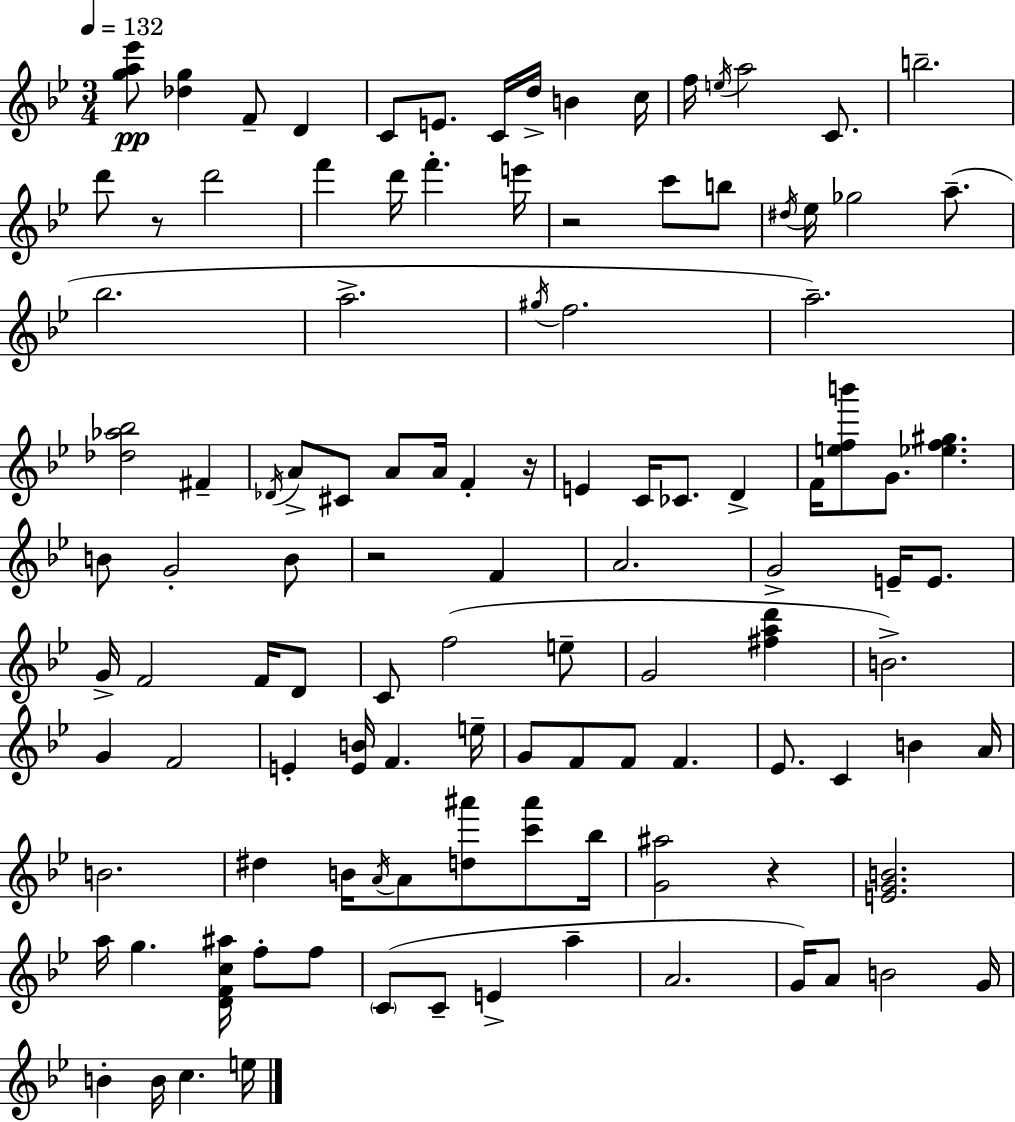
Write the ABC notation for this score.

X:1
T:
M:3/4
L:1/8
Q:1/4=132
K:Bb
!pp![gae'] [_dg]2 !tenuto!F =D2 | C =E3/2 C/2 !accent!d/2 =B2 c/2 | f/2 {/=e/2} a4 C3/2 | !tenuto!=b6 |
d' z d'4 | f'2 d'/2 .f'3 =e'/2 | z4 c' =b | {/^d/2} e/2 _g4 (!tenuto!a3/2 |
b6 | !accent!a6 | {/^g/2} f6 | !tenuto!a6) |
[_d_ab]4 !tenuto!^F2 | {/_D/2} !accent!A ^C A A/2 .F2 z/2 | =E2 C/2 _C3/2 !accent!D2 | F/2 [=ef=b'] G3/2 [_ef^g]3 |
=B .G4 =B | z4 F2 | A6 | !accent!G4 !tenuto!=E/2 =E3/2 |
!accent!G/2 F4 F/2 D | C (f4 !tenuto!=e | G4 [^fad']2 | !accent!=B6) |
G2 F4 | .=E2 [=E=B]/2 F3 !tenuto!=e/2 | G F F F3 | E3/2 C2 =B2 A/2 |
=B6 | ^d2 =B/2 {/A/2} A [=d^a'] [c'^a'] _b/2 | [G^a]4 z2 | [=EG=B]6 |
a/2 g3 [DFc^a]/2 .f f | (C !tenuto!C !accent!=E2 !tenuto!a2 | A6 | G/2) A =B4 G/2 |
.=B2 =B/2 c3 =e/2 |]